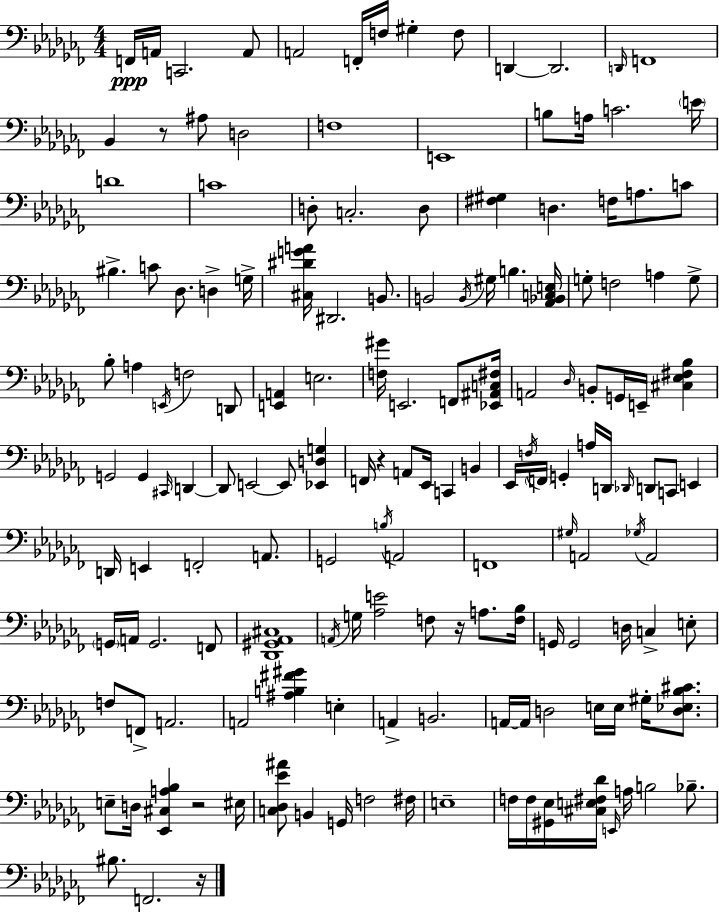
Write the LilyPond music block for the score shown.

{
  \clef bass
  \numericTimeSignature
  \time 4/4
  \key aes \minor
  f,16\ppp a,16 c,2. a,8 | a,2 f,16-. f16 gis4-. f8 | d,4~ d,2. | \grace { d,16 } f,1 | \break bes,4 r8 ais8 d2 | f1 | e,1 | b8 a16 c'2. \parenthesize e'16 | \break d'1 | c'1 | d8-. c2.-. d8 | <fis gis>4 d4. f16 a8. c'8 | \break bis4.-> c'8 des8. d4-> g16-> | <cis dis' g' a'>16 dis,2. b,8. | b,2 \acciaccatura { b,16 } gis16 b4. <aes, bes, c e>16 | g8-. f2 a4 g8-> | \break bes8-. a4 \acciaccatura { e,16 } f2 d,8 | <e, a,>4 e2. | <f gis'>16 e,2. f,8 <ees, ais, c fis>16 | a,2 \grace { des16 } b,8-. g,16 e,16-- <cis ees fis bes>4 | \break g,2 g,4 \grace { cis,16 } d,4~ | d,8 e,2~ e,8 <ees, d g>4 | f,16 r4 a,8 ees,16 c,4 b,4 | ees,16 \acciaccatura { f16 } \parenthesize f,16 g,4-. a16 d,16 \grace { des,16 } d,8 c,8 e,4 | \break d,16 e,4 f,2-. a,8. | g,2 \acciaccatura { b16 } a,2 | f,1 | \grace { gis16 } a,2 \acciaccatura { ges16 } a,2 | \break \parenthesize g,16 a,16 g,2. f,8 | <des, gis, aes, cis>1 | \acciaccatura { a,16 } g16 <aes e'>2 f8 r16 a8. <f bes>16 | g,16 g,2 d16 c4-> e8-. | \break f8 f,8-> a,2. | a,2 <ais b fis' gis'>4 e4-. | a,4-> b,2. | a,16~ a,16 d2 e16 e16 gis16-. <d ees bes cis'>8. | \break e8-- d16 <ees, cis a bes>4 r2 eis16 | <c des ees' ais'>8 b,4 g,16 f2 fis16 | e1-- | f16 f16 <gis, ees>16 <cis e fis des'>16 \grace { e,16 } a16 b2 bes8.-- | \break bis8. f,2. r16 | \bar "|."
}